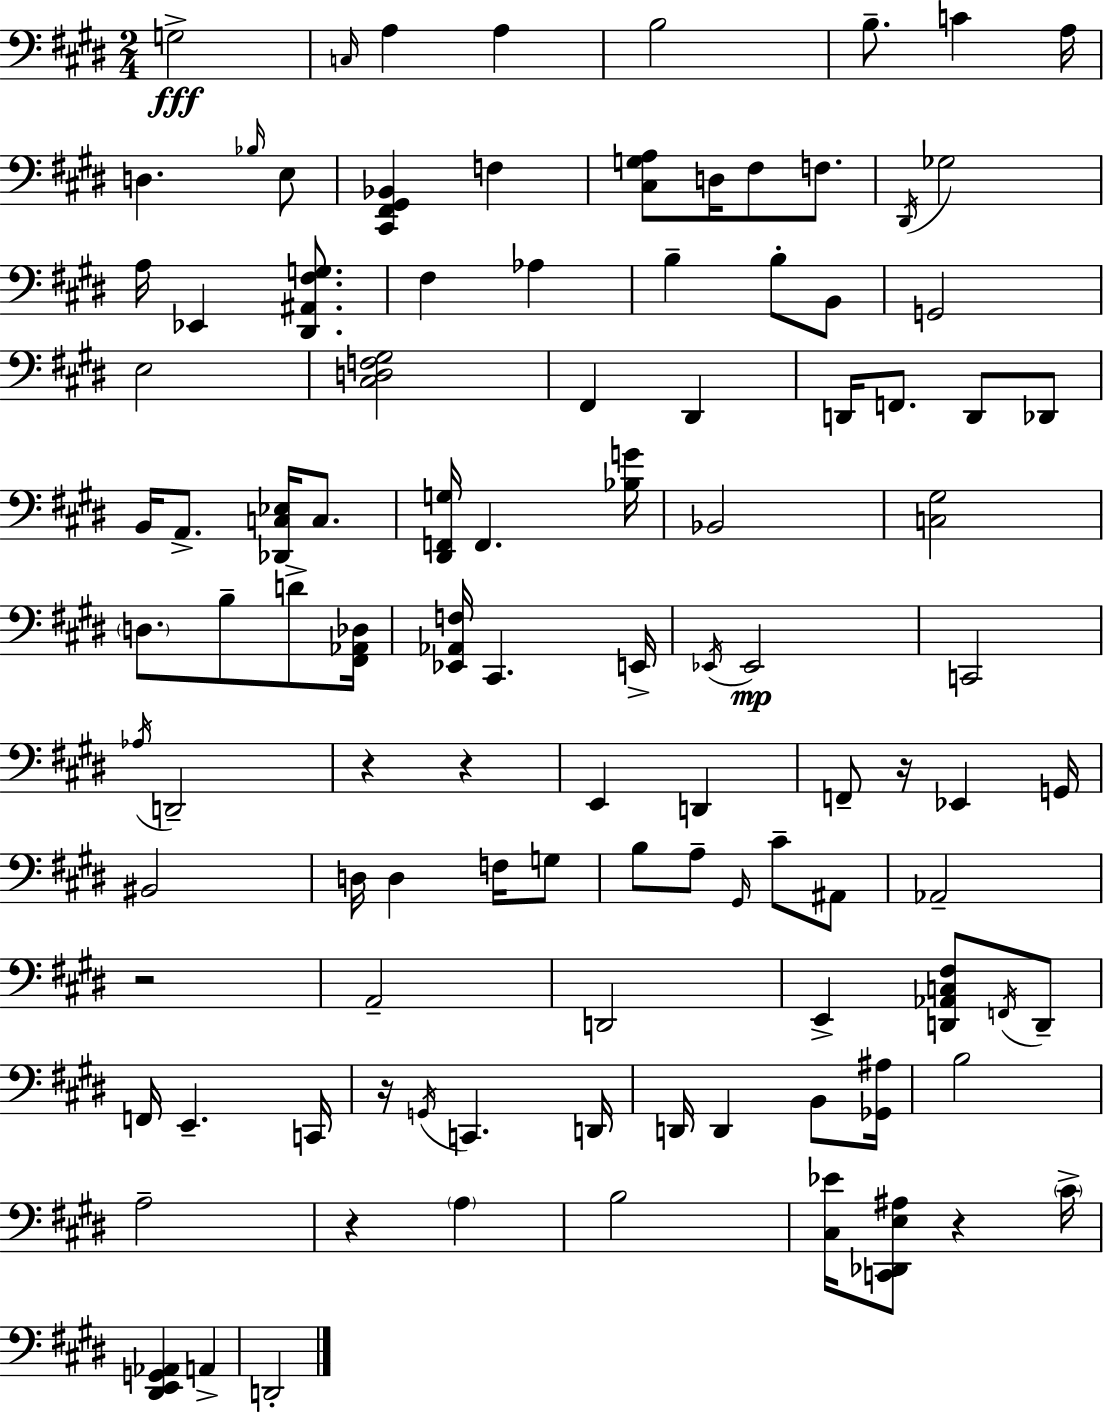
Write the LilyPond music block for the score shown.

{
  \clef bass
  \numericTimeSignature
  \time 2/4
  \key e \major
  g2->\fff | \grace { c16 } a4 a4 | b2 | b8.-- c'4 a16 | \break d4. \grace { bes16 } e8 | <cis, fis, gis, bes,>4 f4 | <cis g a>8 d16 fis8 f8. | \acciaccatura { dis,16 } ges2 | \break a16 ees,4 <dis, ais, fis g>8. | fis4 aes4 | b4-- b8-. b,8 | g,2 | \break e2 | <cis d f gis>2 | fis,4 dis,4 | d,16 f,8. d,8 des,8 | \break b,16 a,8.-> <des, c ees>16 c8. | <dis, f, g>16 f,4. <bes g'>16 | bes,2 | <c gis>2 | \break \parenthesize d8. b8-- d'8-> <fis, aes, des>16 | <ees, aes, f>16 cis,4. e,16-> | \acciaccatura { ees,16 } ees,2\mp | c,2 | \break \acciaccatura { aes16 } d,2-- | r4 r4 | e,4 d,4 | f,8-- r16 ees,4 g,16 | \break bis,2 | d16 d4 f16 g8 | b8 a8-- \grace { gis,16 } cis'8-- ais,8 | aes,2-- | \break r2 | a,2-- | d,2 | e,4-> <d, aes, c fis>8 \acciaccatura { f,16 } d,8-- | \break f,16 e,4.-- c,16 | r16 \acciaccatura { g,16 } c,4. d,16 | d,16 d,4 b,8 <ges, ais>16 | b2 | \break a2-- | r4 \parenthesize a4 | b2 | <cis ees'>16 <c, des, e ais>8 r4 \parenthesize cis'16-> | \break <dis, e, g, aes,>4 a,4-> | d,2-. | \bar "|."
}